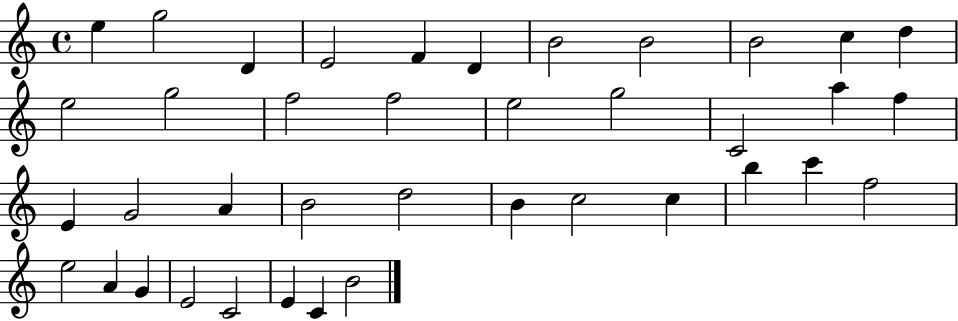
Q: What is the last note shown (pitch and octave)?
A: B4